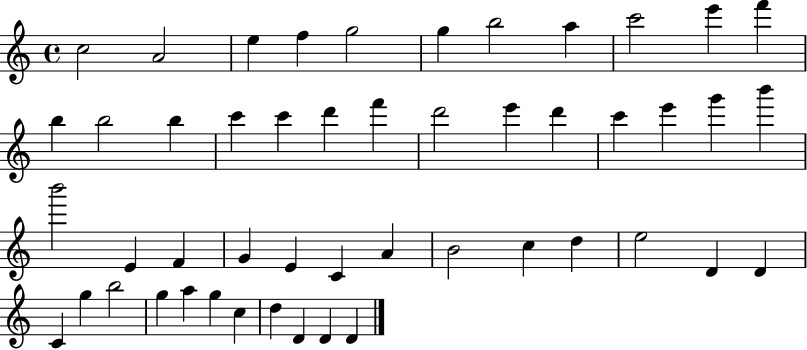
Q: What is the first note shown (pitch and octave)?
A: C5